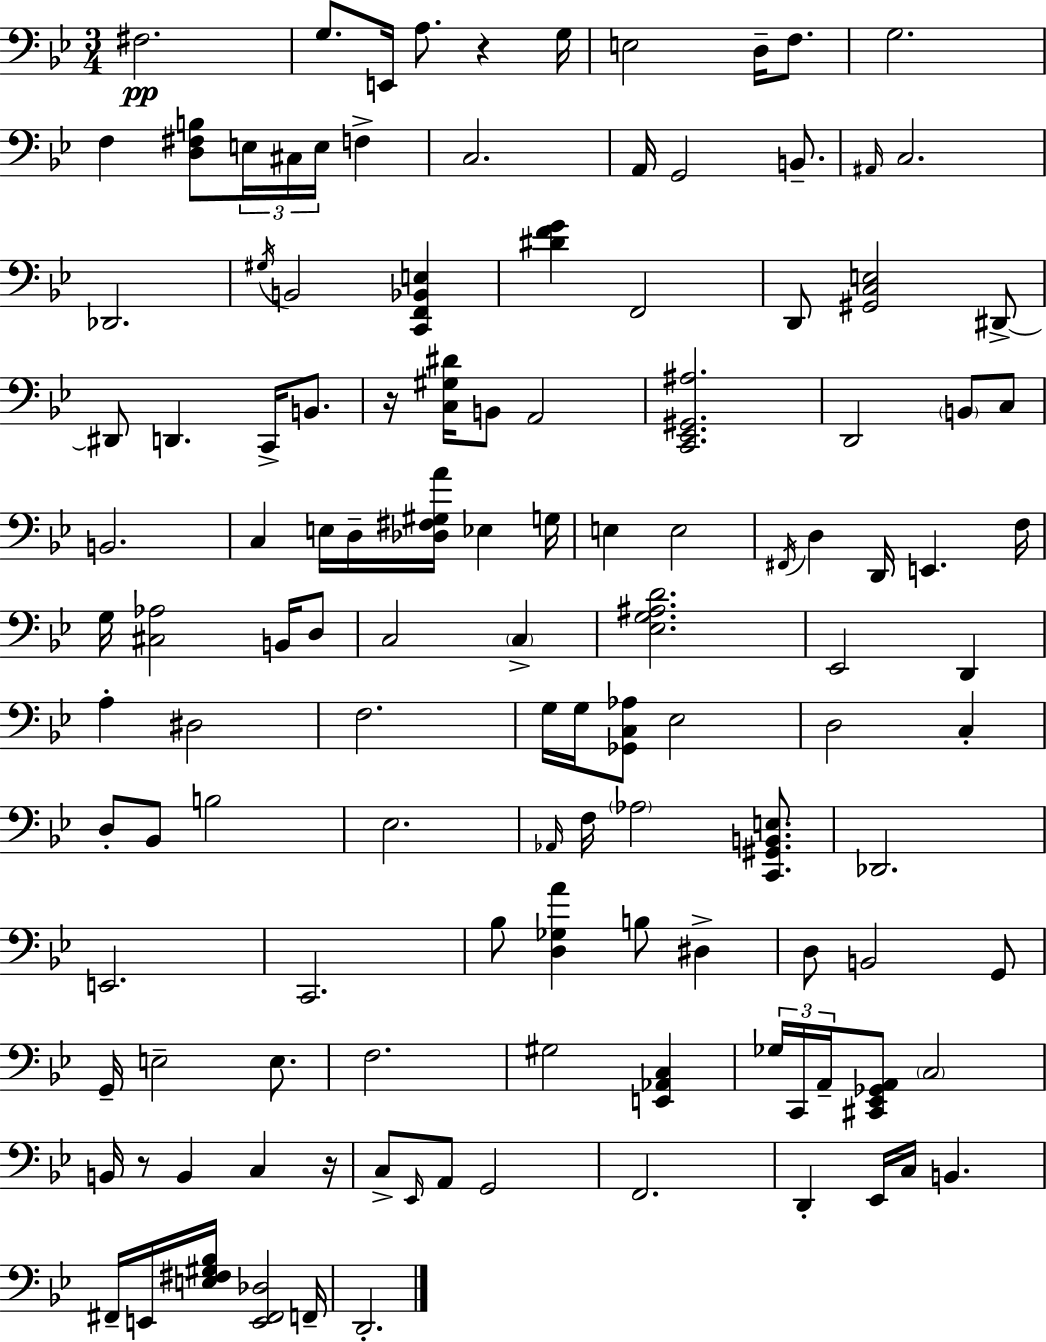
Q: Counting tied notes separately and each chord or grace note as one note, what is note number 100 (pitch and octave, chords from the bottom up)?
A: A2